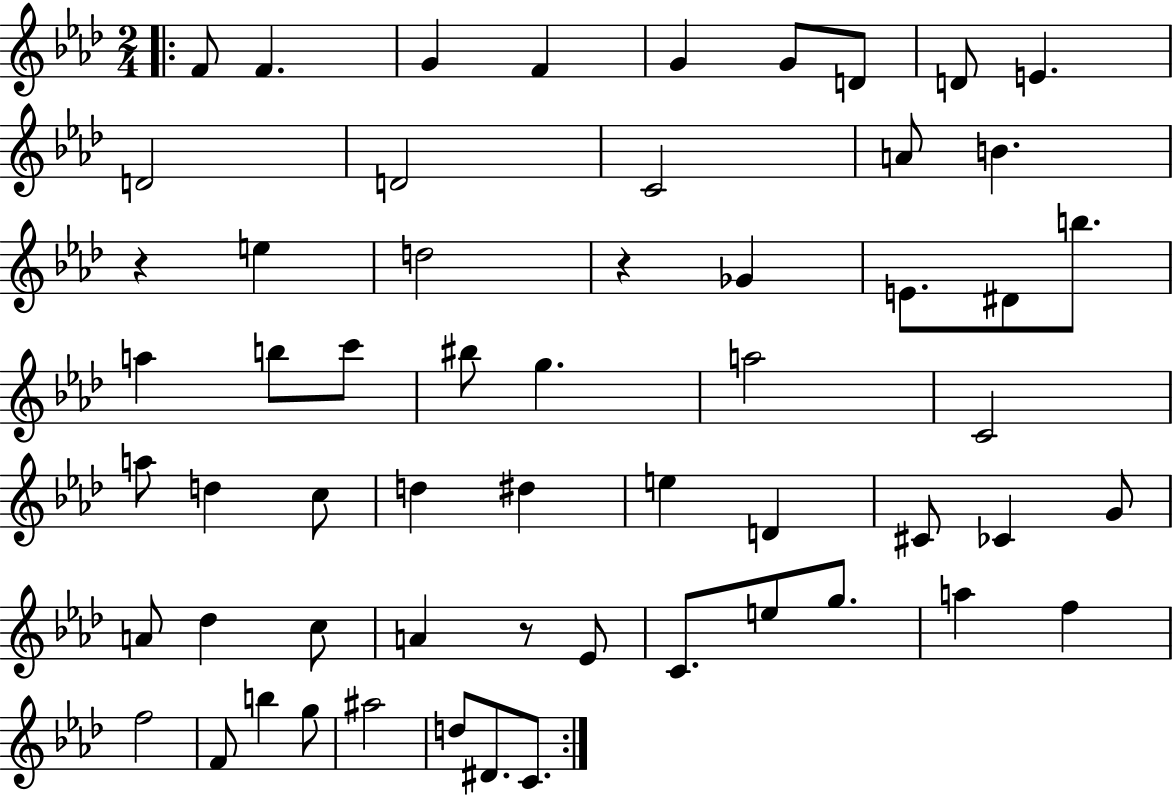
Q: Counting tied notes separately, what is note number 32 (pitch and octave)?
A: D#5